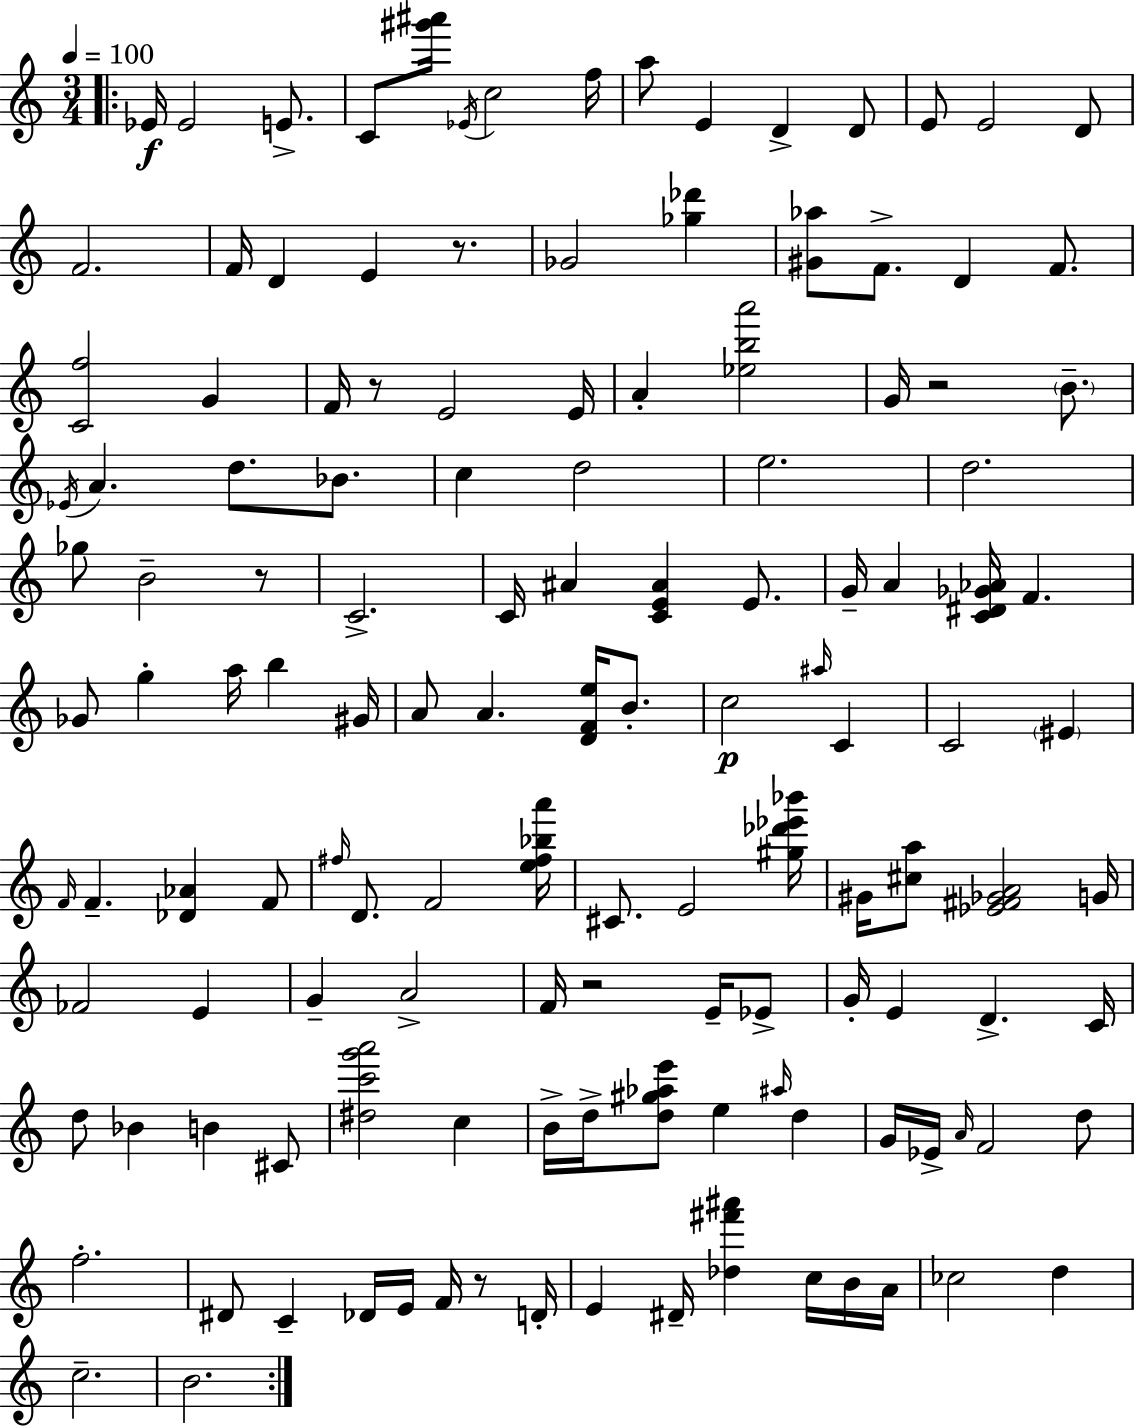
{
  \clef treble
  \numericTimeSignature
  \time 3/4
  \key a \minor
  \tempo 4 = 100
  \repeat volta 2 { \bar ".|:" ees'16\f ees'2 e'8.-> | c'8 <gis''' ais'''>16 \acciaccatura { ees'16 } c''2 f''16 | a''8 e'4 d'4-> d'8 | e'8 e'2 d'8 | \break f'2. | f'16 d'4 e'4 r8. | ges'2 <ges'' des'''>4 | <gis' aes''>8 f'8.-> d'4 f'8. | \break <c' f''>2 g'4 | f'16 r8 e'2 e'16 | a'4-. <ees'' b'' a'''>2 | g'16 r2 \parenthesize b'8.-- | \break \acciaccatura { ees'16 } a'4. d''8. bes'8. | c''4 d''2 | e''2. | d''2. | \break ges''8 b'2-- r8 | c'2.-> | c'16 ais'4 <c' e' ais'>4 e'8. | g'16-- a'4 <c' dis' ges' aes'>16 f'4. | \break ges'8 g''4-. a''16 b''4 gis'16 | a'8 a'4. <d' f' e''>16 b'8.-. | c''2\p \grace { ais''16 } c'4 | c'2 \parenthesize eis'4 | \break \grace { f'16 } f'4.-- <des' aes'>4 f'8 | \grace { fis''16 } d'8. f'2 <e'' fis'' bes'' a'''>16 | cis'8. e'2 <gis'' des''' ees''' bes'''>16 | gis'16 <cis'' a''>8 <ees' fis' ges' a'>2 g'16 | \break fes'2 e'4 | g'4-- a'2-> | f'16 r2 e'16-- ees'8-> | g'16-. e'4 d'4.-> c'16 | \break d''8 bes'4 b'4 cis'8 | <dis'' c''' g''' a'''>2 c''4 | b'16-> d''16-> <d'' gis'' aes'' e'''>8 e''4 \grace { ais''16 } d''4 | g'16 ees'16-> \grace { a'16 } f'2 d''8 | \break f''2.-. | dis'8 c'4-- des'16 e'16 f'16 r8 d'16-. | e'4 dis'16-- <des'' fis''' ais'''>4 c''16 b'16 a'16 | ces''2 d''4 | \break c''2.-- | b'2. | }
}